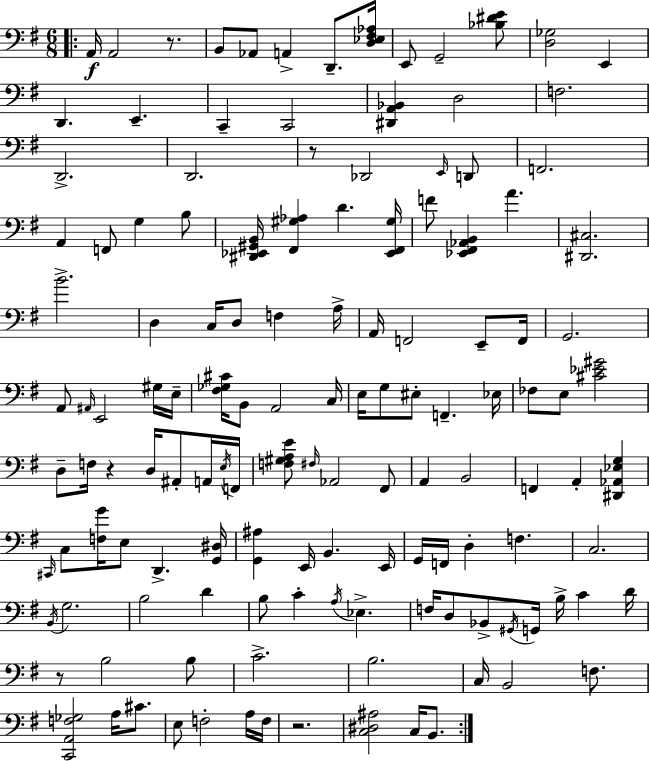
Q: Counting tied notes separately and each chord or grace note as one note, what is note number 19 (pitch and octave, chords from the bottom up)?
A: F3